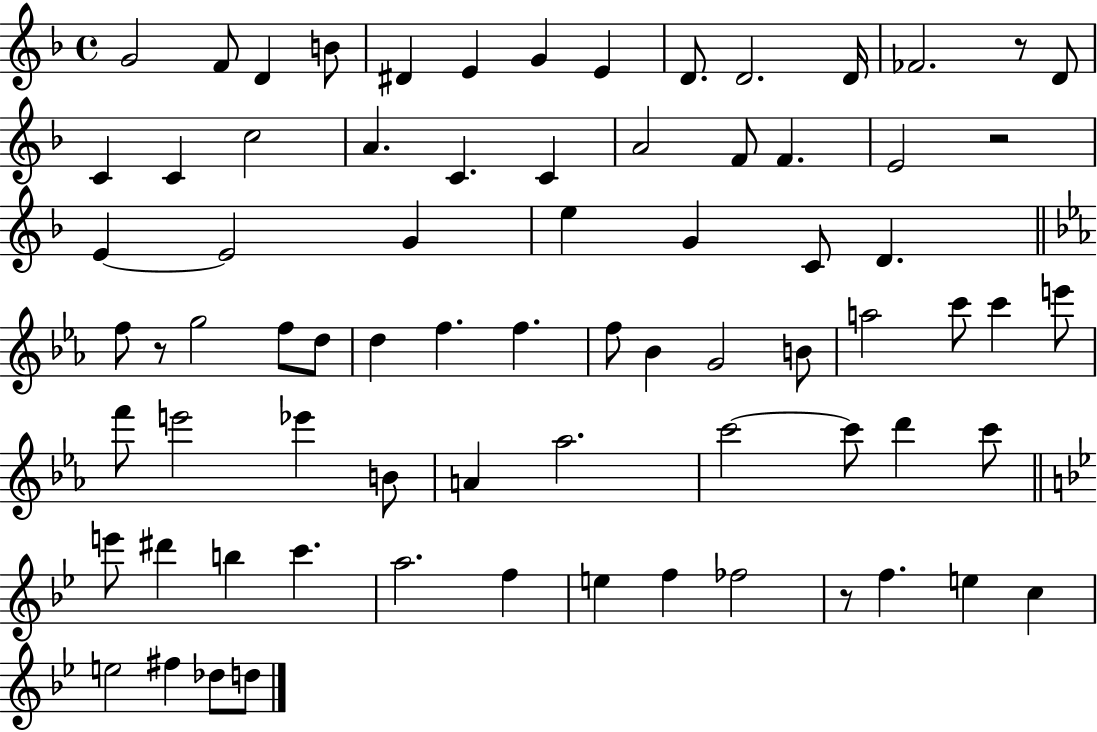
G4/h F4/e D4/q B4/e D#4/q E4/q G4/q E4/q D4/e. D4/h. D4/s Fb4/h. R/e D4/e C4/q C4/q C5/h A4/q. C4/q. C4/q A4/h F4/e F4/q. E4/h R/h E4/q E4/h G4/q E5/q G4/q C4/e D4/q. F5/e R/e G5/h F5/e D5/e D5/q F5/q. F5/q. F5/e Bb4/q G4/h B4/e A5/h C6/e C6/q E6/e F6/e E6/h Eb6/q B4/e A4/q Ab5/h. C6/h C6/e D6/q C6/e E6/e D#6/q B5/q C6/q. A5/h. F5/q E5/q F5/q Fb5/h R/e F5/q. E5/q C5/q E5/h F#5/q Db5/e D5/e